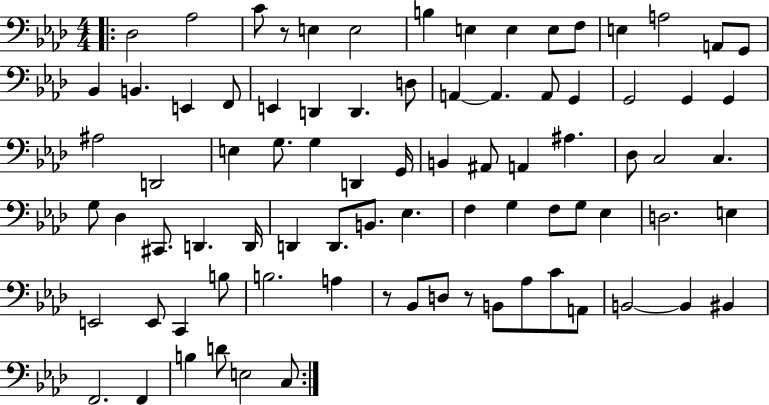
{
  \clef bass
  \numericTimeSignature
  \time 4/4
  \key aes \major
  \repeat volta 2 { \bar ".|:" des2 aes2 | c'8 r8 e4 e2 | b4 e4 e4 e8 f8 | e4 a2 a,8 g,8 | \break bes,4 b,4. e,4 f,8 | e,4 d,4 d,4. d8 | a,4~ a,4. a,8 g,4 | g,2 g,4 g,4 | \break ais2 d,2 | e4 g8. g4 d,4 g,16 | b,4 ais,8 a,4 ais4. | des8 c2 c4. | \break g8 des4 cis,8. d,4. d,16 | d,4 d,8. b,8. ees4. | f4 g4 f8 g8 ees4 | d2. e4 | \break e,2 e,8 c,4 b8 | b2. a4 | r8 bes,8 d8 r8 b,8 aes8 c'8 a,8 | b,2~ b,4 bis,4 | \break f,2. f,4 | b4 d'8 e2 c8 | }
}